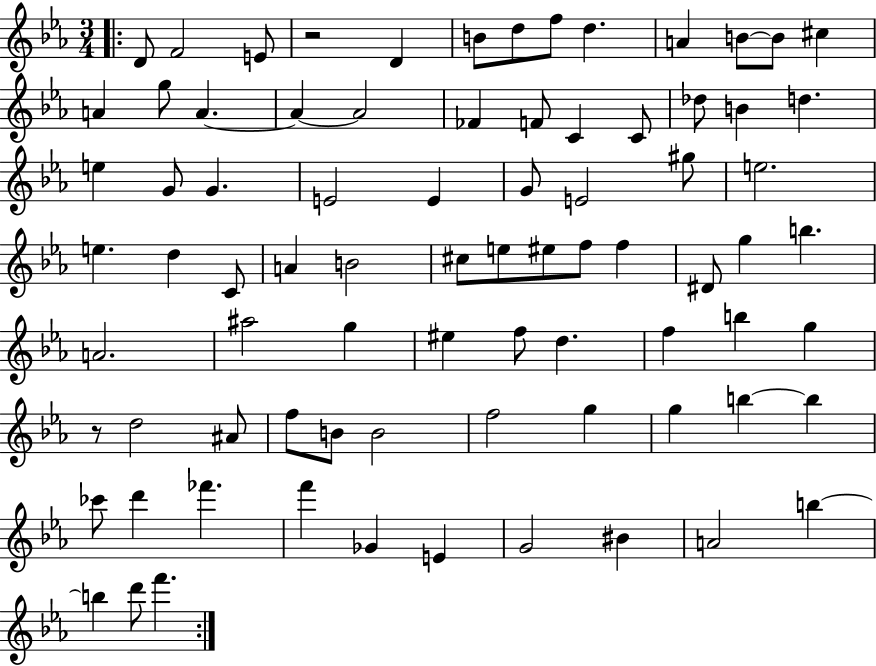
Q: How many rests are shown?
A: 2